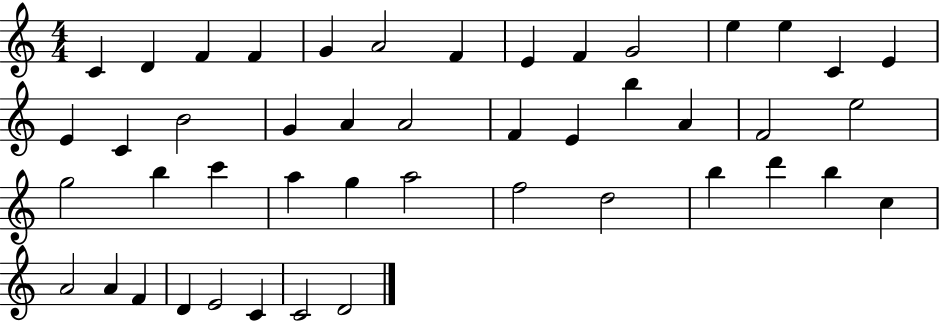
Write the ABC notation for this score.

X:1
T:
M:4/4
L:1/8
K:C
C2 D2 F2 F2 | G2 A4 F2 | E2 F2 G4 | e2 e2 C2 E2 |
E2 C2 B4 | G2 A2 A4 | F2 E2 b2 A2 | F4 e4 |
g4 b2 c'2 | a2 g2 a4 | f4 d4 | b2 d'2 b2 c2 |
A4 A2 F2 | D2 E4 C2 | C4 D4 |]